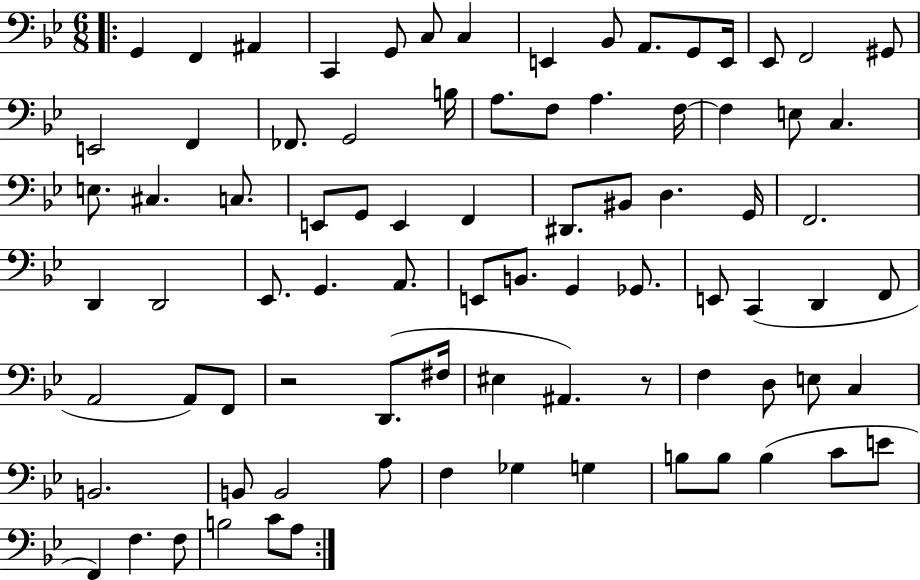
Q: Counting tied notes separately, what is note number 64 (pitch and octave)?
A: B2